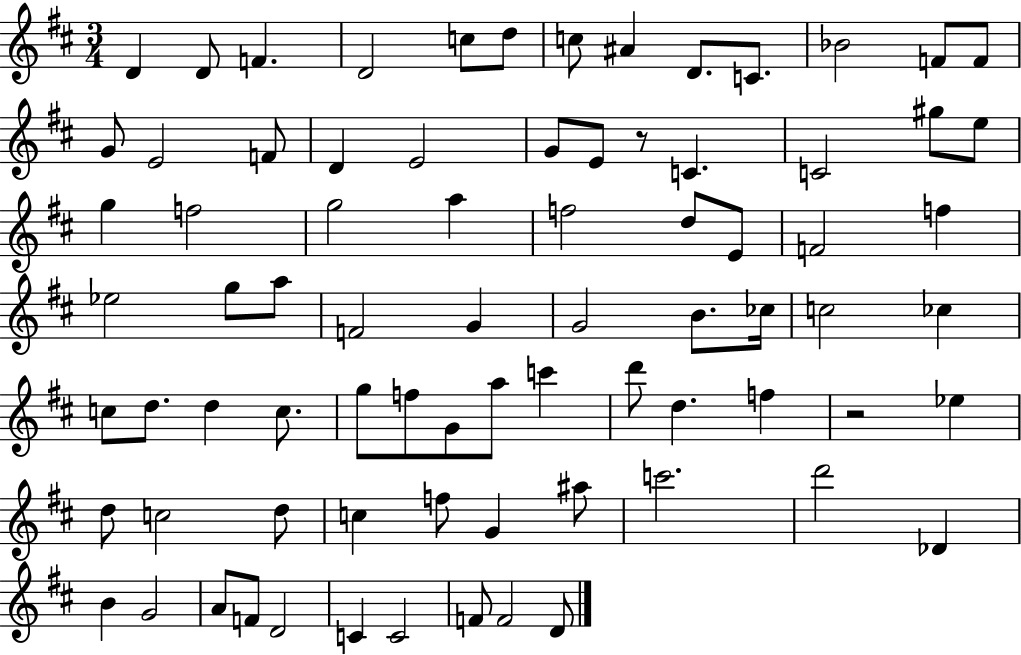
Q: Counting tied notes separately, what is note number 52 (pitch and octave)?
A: C6